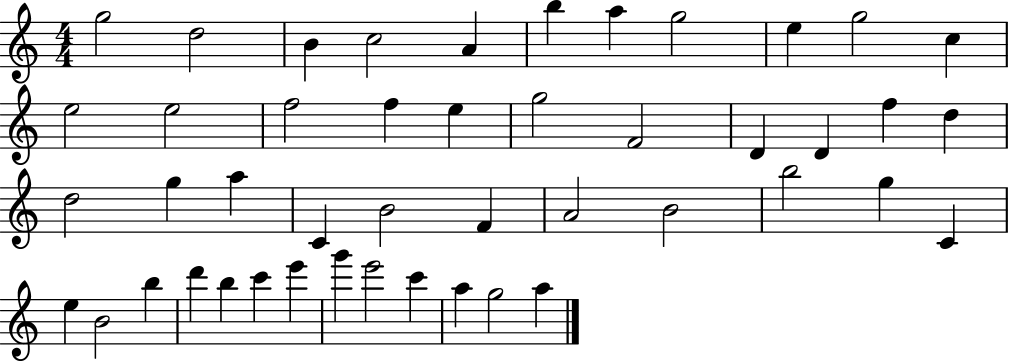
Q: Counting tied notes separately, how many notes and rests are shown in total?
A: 46